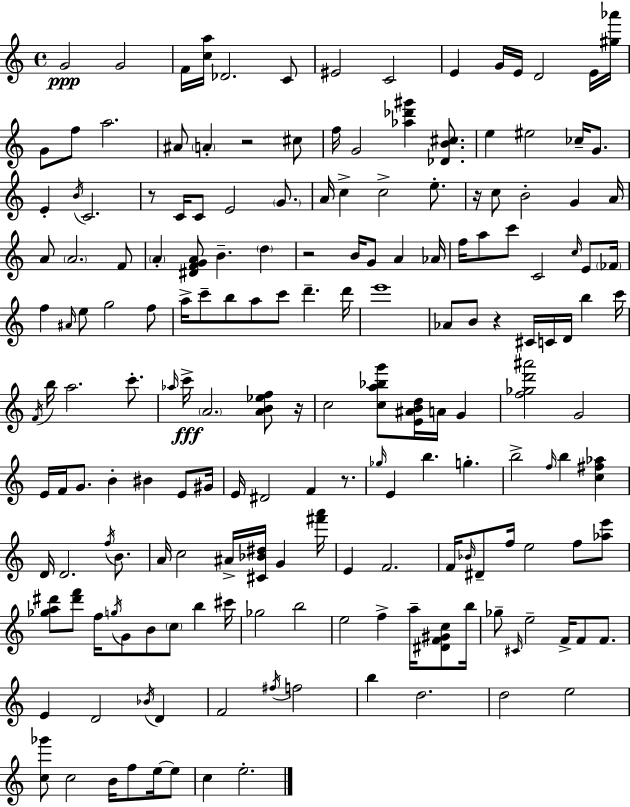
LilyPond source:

{
  \clef treble
  \time 4/4
  \defaultTimeSignature
  \key a \minor
  g'2\ppp g'2 | f'16 <c'' a''>16 des'2. c'8 | eis'2 c'2 | e'4 g'16 e'16 d'2 e'16 <gis'' aes'''>16 | \break g'8 f''8 a''2. | ais'8 \parenthesize a'4-. r2 cis''8 | f''16 g'2 <aes'' des''' gis'''>4 <des' b' cis''>8. | e''4 eis''2 ces''16-- g'8. | \break e'4-. \acciaccatura { b'16 } c'2. | r8 c'16 c'8 e'2 \parenthesize g'8. | a'16 c''4-> c''2-> e''8.-. | r16 c''8 b'2-. g'4 a'16 | \break a'8 \parenthesize a'2. f'8 | \parenthesize a'4-. <dis' f' g' a'>8 b'4.-- \parenthesize d''4 | r2 b'16 g'8 a'4 aes'16 | f''16 a''8 c'''8 c'2 \grace { c''16 } e'8 \parenthesize fes'16 | \break f''4 \grace { ais'16 } e''8 g''2 f''8 | a''16-> c'''8-- b''8 a''8 c'''8 d'''4.-- d'''16 | e'''1 | aes'8 b'8 r4 cis'16 c'16 d'16 b''4 c'''16 | \break \acciaccatura { f'16 } b''16 a''2. c'''8.-. | \grace { aes''16 }\fff c'''16-> \parenthesize a'2. <a' b' ees'' f''>8 r16 | c''2 <c'' a'' bes'' g'''>8 <e' ais' b' d''>16 a'16 g'4 | <f'' ges'' d''' ais'''>2 g'2 | \break e'16 f'16 g'8. b'4-. bis'4 e'8 gis'16 | e'16 dis'2 f'4 r8. | \grace { ges''16 } e'4 b''4. g''4.-. | b''2-> \grace { f''16 } b''4 <c'' fis'' aes''>4 | \break d'16 d'2. \acciaccatura { f''16 } b'8. | a'16 c''2 ais'16-> <cis' bes' dis''>16 g'4 <fis''' a'''>16 | e'4 f'2. | f'16 \grace { bes'16 } dis'8-- f''16 e''2 f''8 <aes'' e'''>8 | \break <ges'' a'' dis'''>8 <dis''' f'''>8 f''16 \acciaccatura { g''16 } g'8 b'8 \parenthesize c''8 b''4 cis'''16 | ges''2 b''2 | e''2 f''4-> a''16-- <dis' f' gis' c''>8 b''16 | ges''8-- \grace { cis'16 } e''2-- f'16-> f'8 f'8. | \break e'4 d'2 \acciaccatura { bes'16 } d'4 | f'2 \acciaccatura { fis''16 } f''2 | b''4 d''2. | d''2 e''2 | \break <c'' ges'''>8 c''2 b'16 f''8 e''16~ e''8 | c''4 e''2.-. | \bar "|."
}